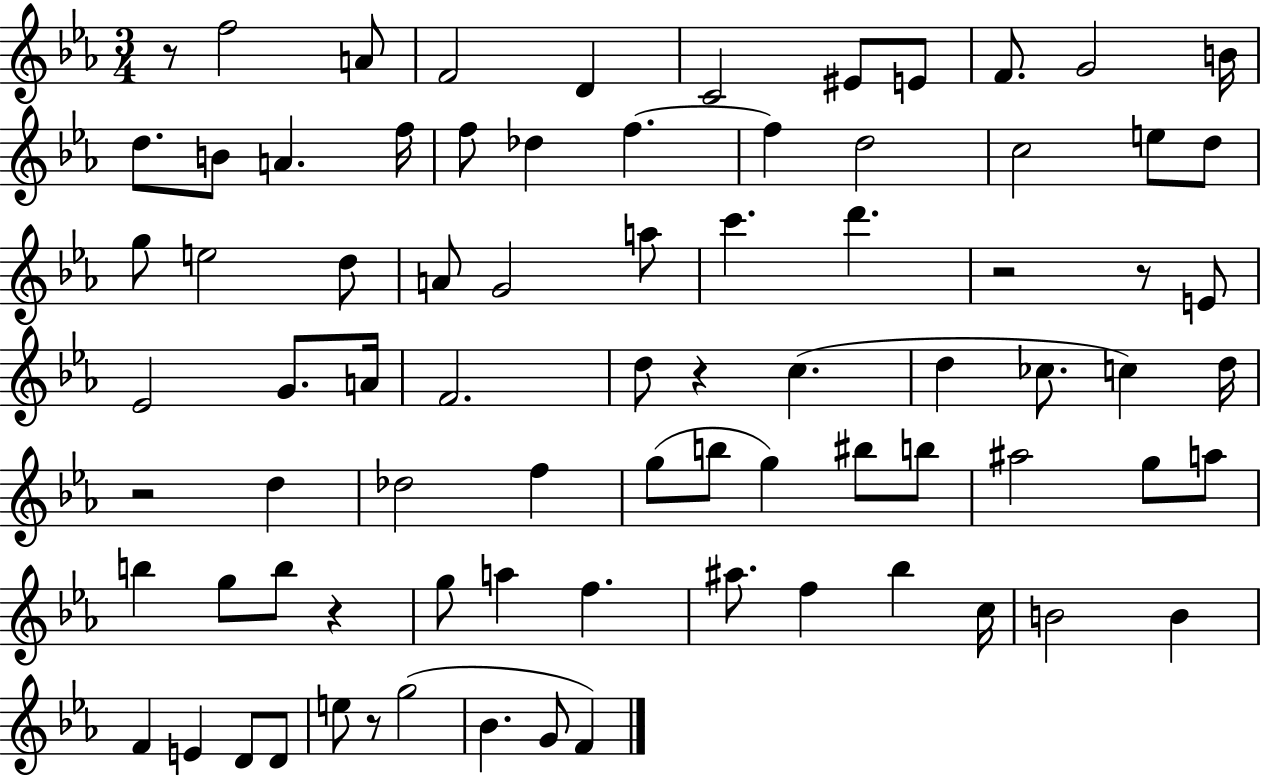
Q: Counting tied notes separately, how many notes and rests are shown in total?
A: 80